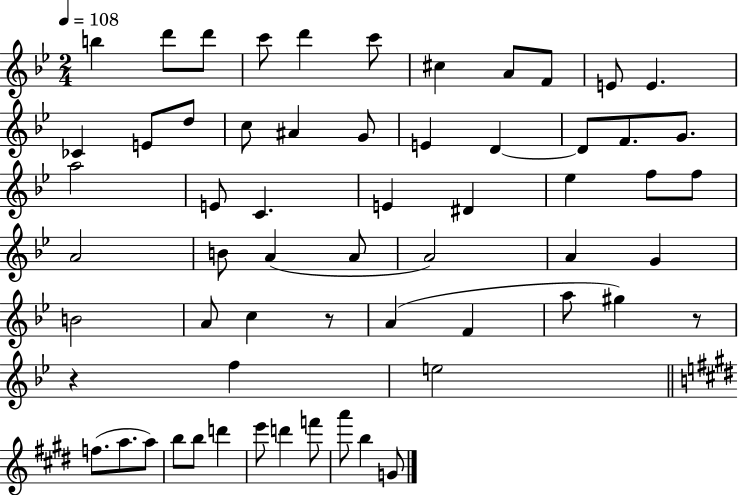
B5/q D6/e D6/e C6/e D6/q C6/e C#5/q A4/e F4/e E4/e E4/q. Cb4/q E4/e D5/e C5/e A#4/q G4/e E4/q D4/q D4/e F4/e. G4/e. A5/h E4/e C4/q. E4/q D#4/q Eb5/q F5/e F5/e A4/h B4/e A4/q A4/e A4/h A4/q G4/q B4/h A4/e C5/q R/e A4/q F4/q A5/e G#5/q R/e R/q F5/q E5/h F5/e. A5/e. A5/e B5/e B5/e D6/q E6/e D6/q F6/e A6/e B5/q G4/e